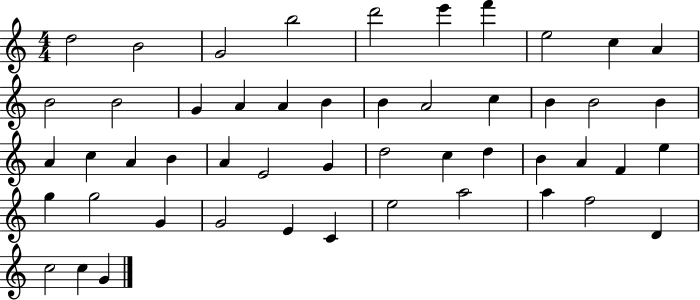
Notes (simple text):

D5/h B4/h G4/h B5/h D6/h E6/q F6/q E5/h C5/q A4/q B4/h B4/h G4/q A4/q A4/q B4/q B4/q A4/h C5/q B4/q B4/h B4/q A4/q C5/q A4/q B4/q A4/q E4/h G4/q D5/h C5/q D5/q B4/q A4/q F4/q E5/q G5/q G5/h G4/q G4/h E4/q C4/q E5/h A5/h A5/q F5/h D4/q C5/h C5/q G4/q